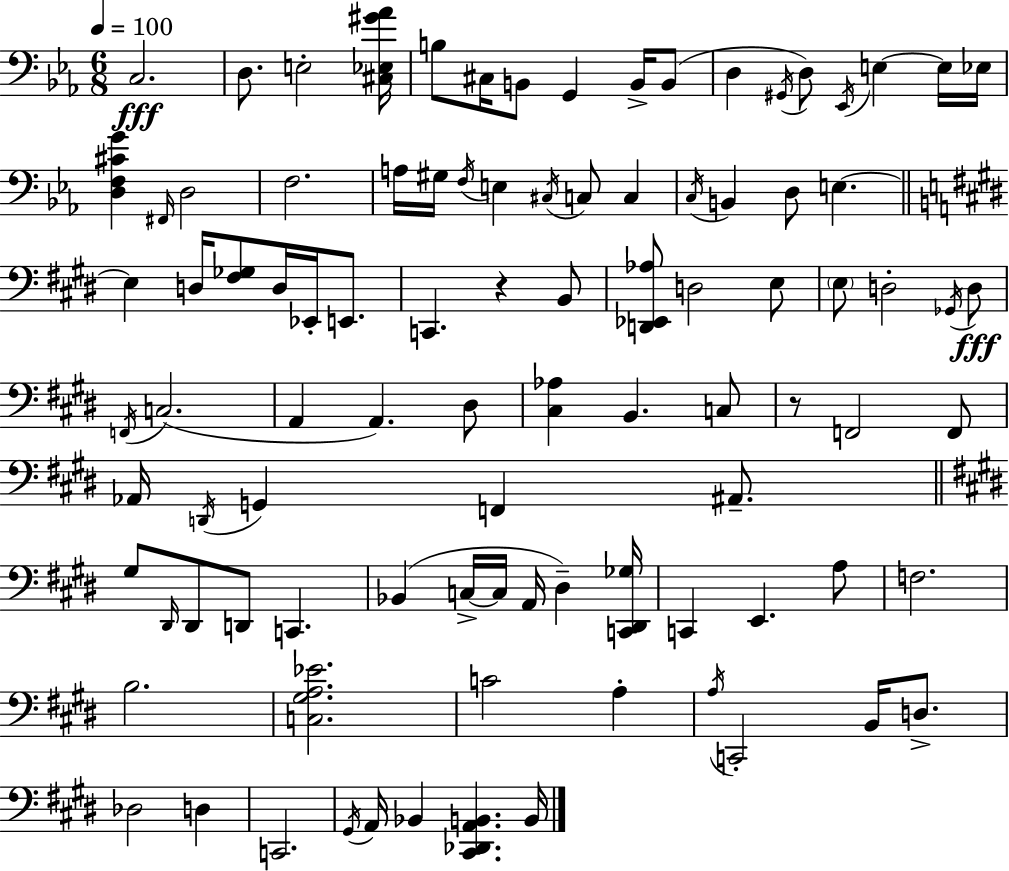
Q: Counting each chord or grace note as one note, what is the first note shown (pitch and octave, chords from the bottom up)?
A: C3